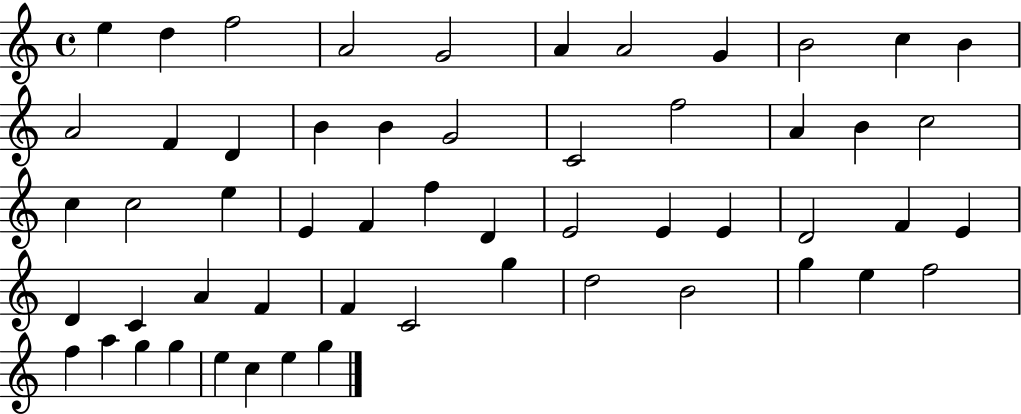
E5/q D5/q F5/h A4/h G4/h A4/q A4/h G4/q B4/h C5/q B4/q A4/h F4/q D4/q B4/q B4/q G4/h C4/h F5/h A4/q B4/q C5/h C5/q C5/h E5/q E4/q F4/q F5/q D4/q E4/h E4/q E4/q D4/h F4/q E4/q D4/q C4/q A4/q F4/q F4/q C4/h G5/q D5/h B4/h G5/q E5/q F5/h F5/q A5/q G5/q G5/q E5/q C5/q E5/q G5/q